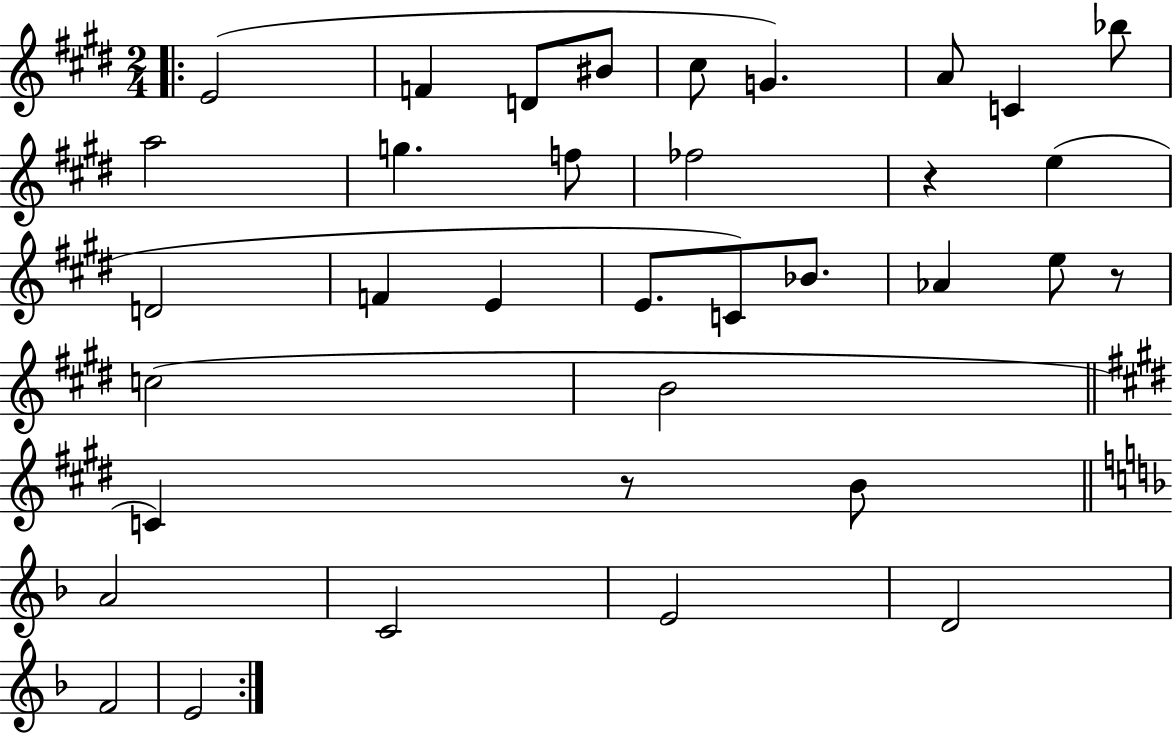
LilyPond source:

{
  \clef treble
  \numericTimeSignature
  \time 2/4
  \key e \major
  \repeat volta 2 { \bar ".|:" e'2( | f'4 d'8 bis'8 | cis''8 g'4.) | a'8 c'4 bes''8 | \break a''2 | g''4. f''8 | fes''2 | r4 e''4( | \break d'2 | f'4 e'4 | e'8. c'8) bes'8. | aes'4 e''8 r8 | \break c''2( | b'2 | \bar "||" \break \key e \major c'4) r8 b'8 | \bar "||" \break \key f \major a'2 | c'2 | e'2 | d'2 | \break f'2 | e'2 | }
}